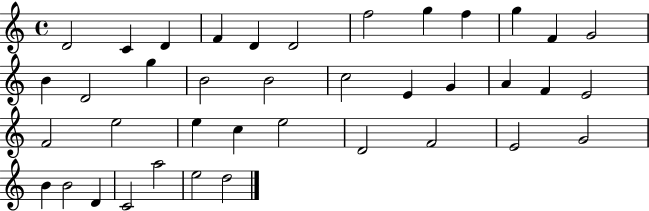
D4/h C4/q D4/q F4/q D4/q D4/h F5/h G5/q F5/q G5/q F4/q G4/h B4/q D4/h G5/q B4/h B4/h C5/h E4/q G4/q A4/q F4/q E4/h F4/h E5/h E5/q C5/q E5/h D4/h F4/h E4/h G4/h B4/q B4/h D4/q C4/h A5/h E5/h D5/h